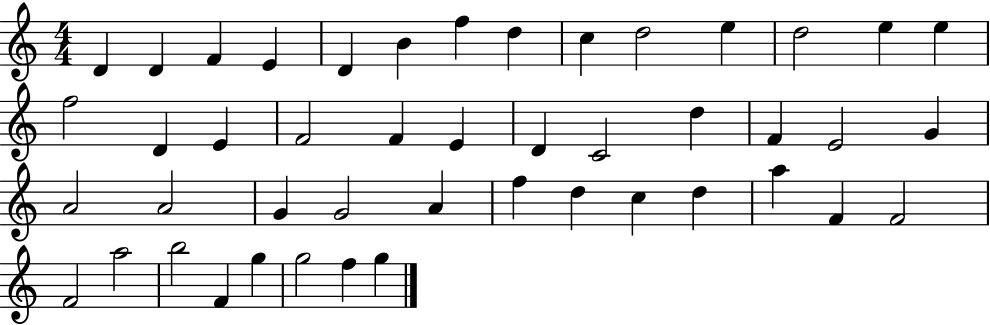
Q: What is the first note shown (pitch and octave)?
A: D4